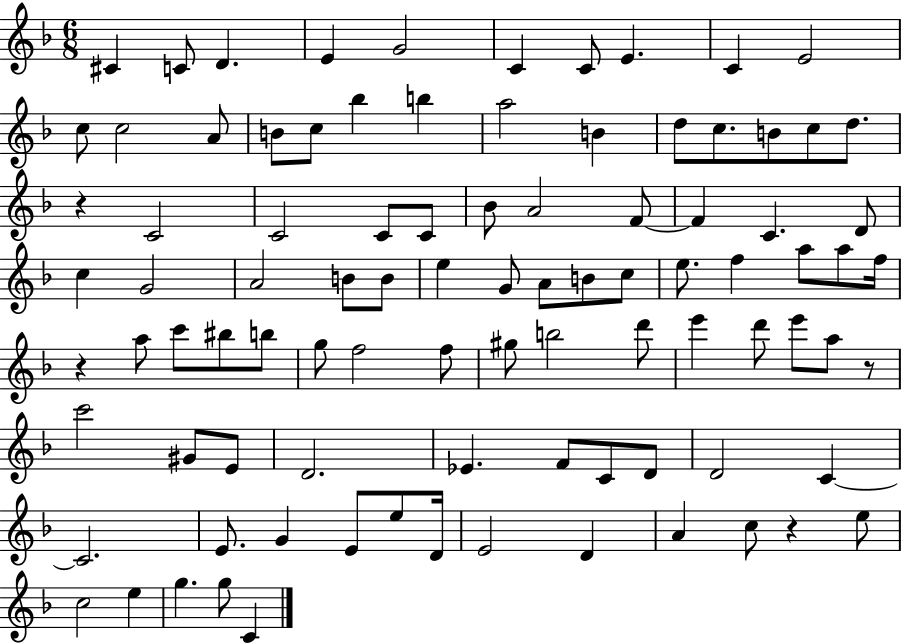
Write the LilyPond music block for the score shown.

{
  \clef treble
  \numericTimeSignature
  \time 6/8
  \key f \major
  cis'4 c'8 d'4. | e'4 g'2 | c'4 c'8 e'4. | c'4 e'2 | \break c''8 c''2 a'8 | b'8 c''8 bes''4 b''4 | a''2 b'4 | d''8 c''8. b'8 c''8 d''8. | \break r4 c'2 | c'2 c'8 c'8 | bes'8 a'2 f'8~ | f'4 c'4. d'8 | \break c''4 g'2 | a'2 b'8 b'8 | e''4 g'8 a'8 b'8 c''8 | e''8. f''4 a''8 a''8 f''16 | \break r4 a''8 c'''8 bis''8 b''8 | g''8 f''2 f''8 | gis''8 b''2 d'''8 | e'''4 d'''8 e'''8 a''8 r8 | \break c'''2 gis'8 e'8 | d'2. | ees'4. f'8 c'8 d'8 | d'2 c'4~ | \break c'2. | e'8. g'4 e'8 e''8 d'16 | e'2 d'4 | a'4 c''8 r4 e''8 | \break c''2 e''4 | g''4. g''8 c'4 | \bar "|."
}